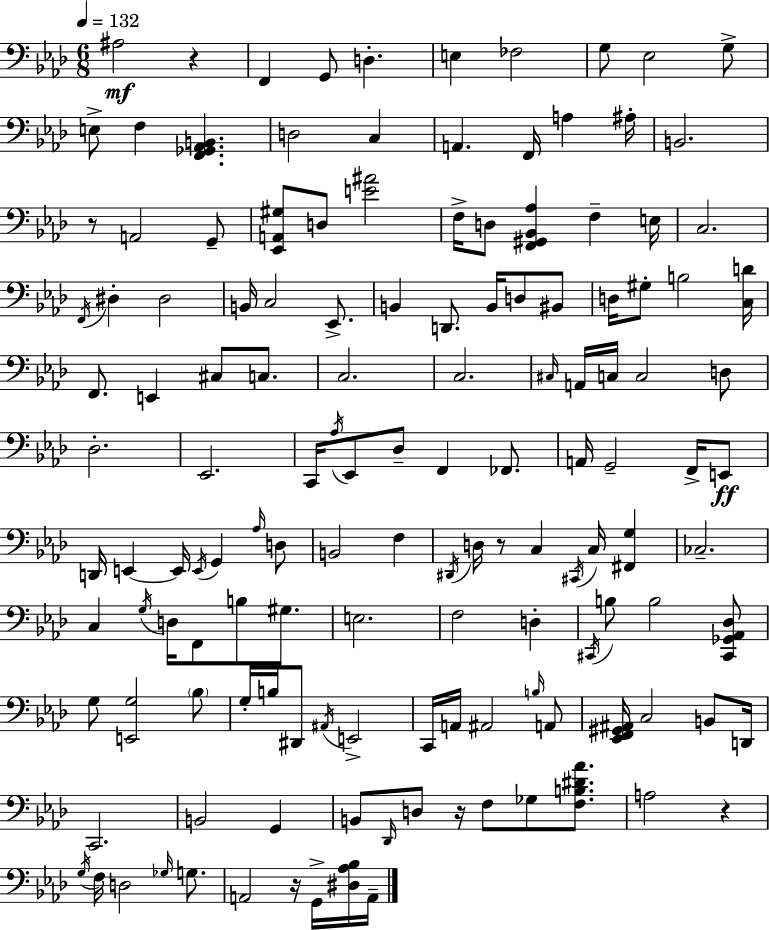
{
  \clef bass
  \numericTimeSignature
  \time 6/8
  \key f \minor
  \tempo 4 = 132
  ais2\mf r4 | f,4 g,8 d4.-. | e4 fes2 | g8 ees2 g8-> | \break e8-> f4 <f, ges, aes, b,>4. | d2 c4 | a,4. f,16 a4 ais16-. | b,2. | \break r8 a,2 g,8-- | <ees, a, gis>8 d8 <e' ais'>2 | f16-> d8 <f, gis, bes, aes>4 f4-- e16 | c2. | \break \acciaccatura { f,16 } dis4-. dis2 | b,16 c2 ees,8.-> | b,4 d,8. b,16 d8 bis,8 | d16 gis8-. b2 <c d'>16 | \break f,8. e,4 cis8 c8. | c2. | c2. | \grace { cis16 } a,16 c16 c2 d8 | \break des2.-. | ees,2. | c,16 \acciaccatura { aes16 } ees,8 des8-- f,4 fes,8. | a,16 g,2-- f,16-> e,8\ff | \break d,16 e,4~ e,16 \acciaccatura { e,16 } g,4 \grace { aes16 } d8 | b,2 f4 | \acciaccatura { dis,16 } d16 r8 c4 \acciaccatura { cis,16 } c16 <fis, g>4 | ces2.-- | \break c4 \acciaccatura { g16 } d16 f,8 b8 gis8. | e2. | f2 d4-. | \acciaccatura { cis,16 } b8 b2 <cis, ges, aes, des>8 | \break g8 <e, g>2 \parenthesize bes8 | g16-. b16 dis,8 \acciaccatura { ais,16 } e,2-> | c,16 a,16 ais,2 \grace { b16 } a,8 | <ees, f, gis, ais,>16 c2 b,8 d,16 | \break c,2. | b,2 g,4 | b,8 \grace { des,16 } d8 r16 f8 ges8 <f b dis' aes'>8. | a2 r4 | \break \acciaccatura { g16 } f16 d2 \grace { ges16 } g8. | a,2 r16 g,16-> <dis aes bes>16 a,16-- | \bar "|."
}